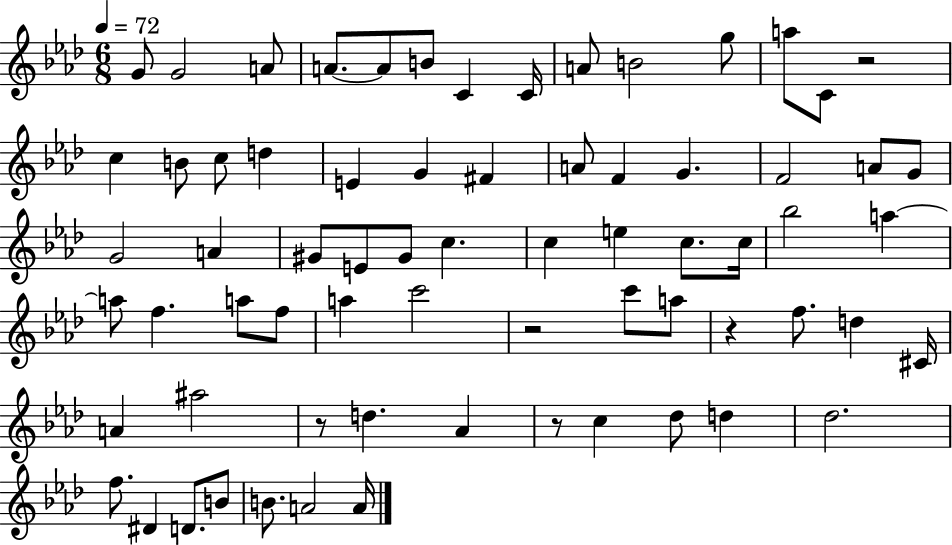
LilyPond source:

{
  \clef treble
  \numericTimeSignature
  \time 6/8
  \key aes \major
  \tempo 4 = 72
  g'8 g'2 a'8 | a'8.~ a'8 b'8 c'4 c'16 | a'8 b'2 g''8 | a''8 c'8 r2 | \break c''4 b'8 c''8 d''4 | e'4 g'4 fis'4 | a'8 f'4 g'4. | f'2 a'8 g'8 | \break g'2 a'4 | gis'8 e'8 gis'8 c''4. | c''4 e''4 c''8. c''16 | bes''2 a''4~ | \break a''8 f''4. a''8 f''8 | a''4 c'''2 | r2 c'''8 a''8 | r4 f''8. d''4 cis'16 | \break a'4 ais''2 | r8 d''4. aes'4 | r8 c''4 des''8 d''4 | des''2. | \break f''8. dis'4 d'8. b'8 | b'8. a'2 a'16 | \bar "|."
}